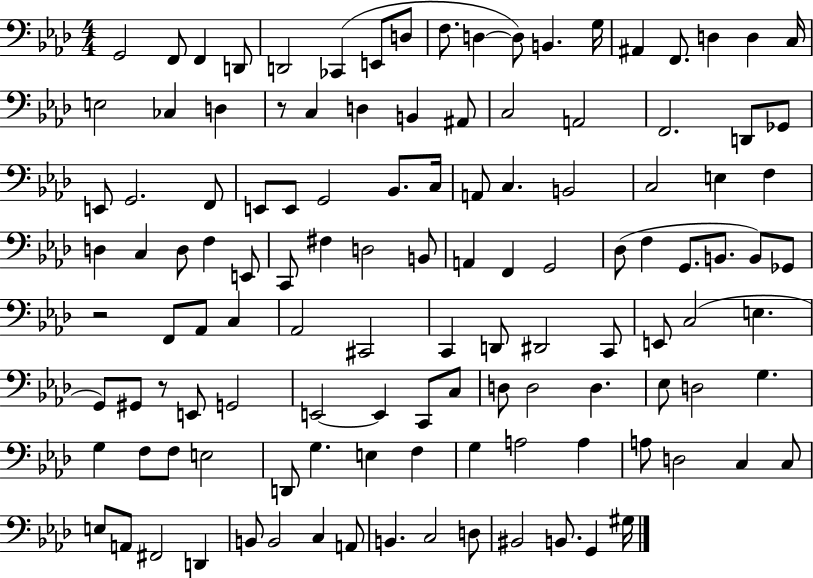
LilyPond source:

{
  \clef bass
  \numericTimeSignature
  \time 4/4
  \key aes \major
  g,2 f,8 f,4 d,8 | d,2 ces,4( e,8 d8 | f8. d4~ d8) b,4. g16 | ais,4 f,8. d4 d4 c16 | \break e2 ces4 d4 | r8 c4 d4 b,4 ais,8 | c2 a,2 | f,2. d,8 ges,8 | \break e,8 g,2. f,8 | e,8 e,8 g,2 bes,8. c16 | a,8 c4. b,2 | c2 e4 f4 | \break d4 c4 d8 f4 e,8 | c,8 fis4 d2 b,8 | a,4 f,4 g,2 | des8( f4 g,8. b,8. b,8) ges,8 | \break r2 f,8 aes,8 c4 | aes,2 cis,2 | c,4 d,8 dis,2 c,8 | e,8 c2( e4. | \break g,8) gis,8 r8 e,8 g,2 | e,2~ e,4 c,8 c8 | d8 d2 d4. | ees8 d2 g4. | \break g4 f8 f8 e2 | d,8 g4. e4 f4 | g4 a2 a4 | a8 d2 c4 c8 | \break e8 a,8 fis,2 d,4 | b,8 b,2 c4 a,8 | b,4. c2 d8 | bis,2 b,8. g,4 gis16 | \break \bar "|."
}